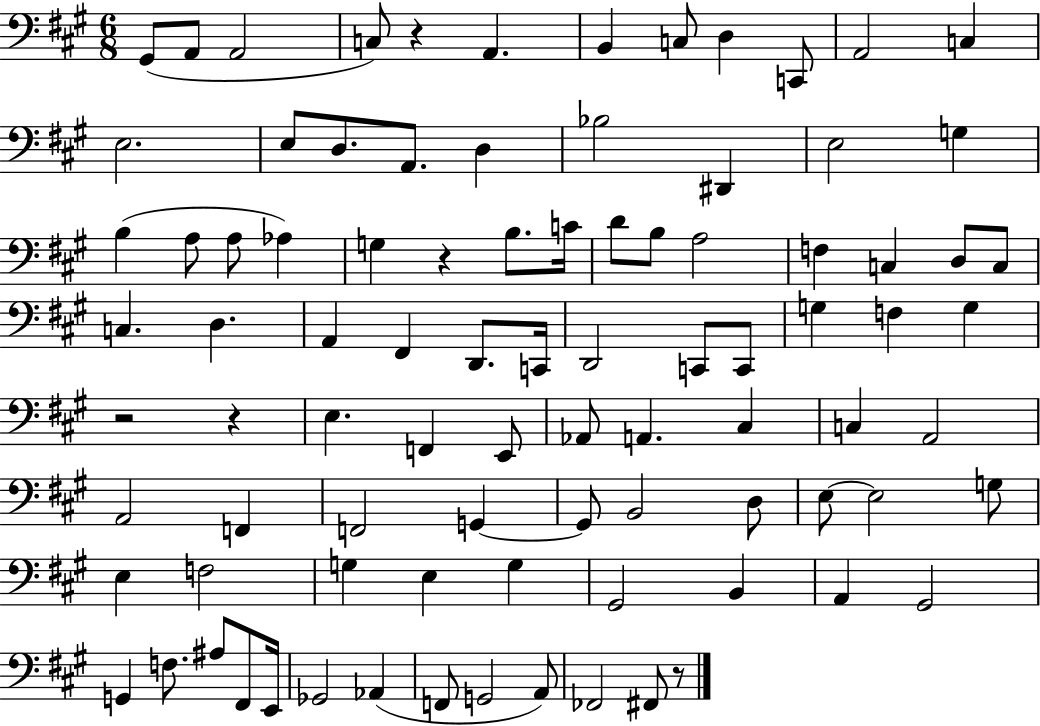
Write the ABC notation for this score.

X:1
T:
M:6/8
L:1/8
K:A clef=bass
(G,, A,, A,,4 | =C,) z2 A,,3 | B,,2 =C, D,2 =C,, | A,,4 =C,2 |
E,6 | E, D,3/2 A,,3/2 D,2 | _B,4 ^D,,2 | E,4 =G,2 |
(B,2 A, A, _A,2) | =G,2 z2 B,3/2 =C/2 | D B, A,4 | =F,2 =C,2 D, =C, |
=C,3 D,3 | A,,2 F,,2 D,,3/2 =C,,/2 | D,,4 =C,, =C,, | =G,2 =F,2 =G,2 |
z4 z2 | E,3 =F,,2 E,, | _A,, =A,,3 C,2 | =C,2 A,,4 |
A,,4 =F,,2 | =F,,4 =G,,2- | =G,, B,,4 D, | E,- E,4 =G, |
E,2 =F,4 | =G,2 E,2 =G,2 | G,,4 B,,2 | A,,2 G,,4 |
=G,,2 =F,3/2 ^A, ^F,, E,,/2 | _G,,4 (_A,,2 | =F,, =G,,4 A,,) | _F,,4 ^F,, z |]